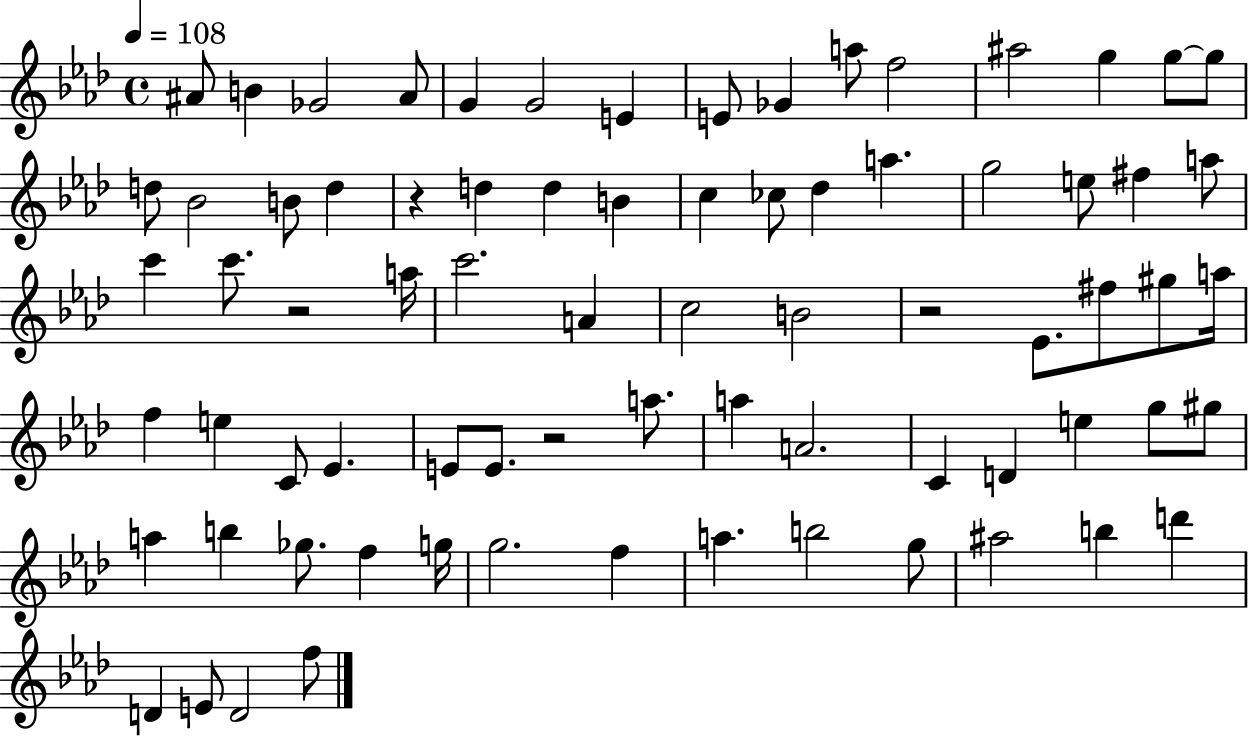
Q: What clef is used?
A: treble